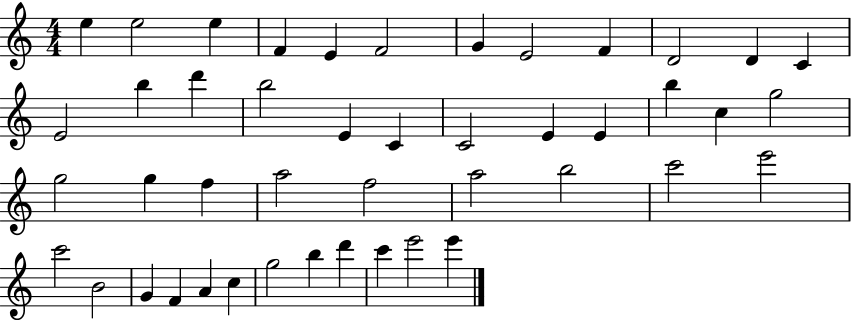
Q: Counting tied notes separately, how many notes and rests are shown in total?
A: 45